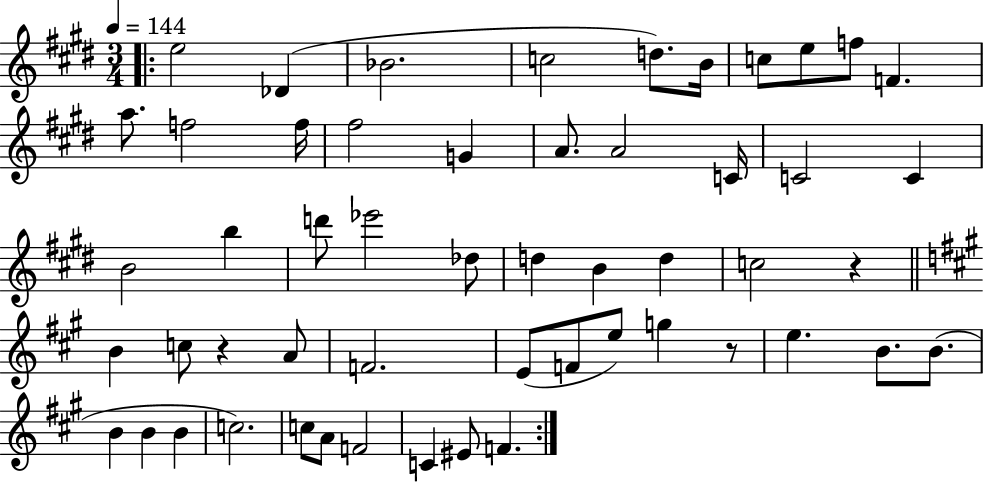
E5/h Db4/q Bb4/h. C5/h D5/e. B4/s C5/e E5/e F5/e F4/q. A5/e. F5/h F5/s F#5/h G4/q A4/e. A4/h C4/s C4/h C4/q B4/h B5/q D6/e Eb6/h Db5/e D5/q B4/q D5/q C5/h R/q B4/q C5/e R/q A4/e F4/h. E4/e F4/e E5/e G5/q R/e E5/q. B4/e. B4/e. B4/q B4/q B4/q C5/h. C5/e A4/e F4/h C4/q E#4/e F4/q.